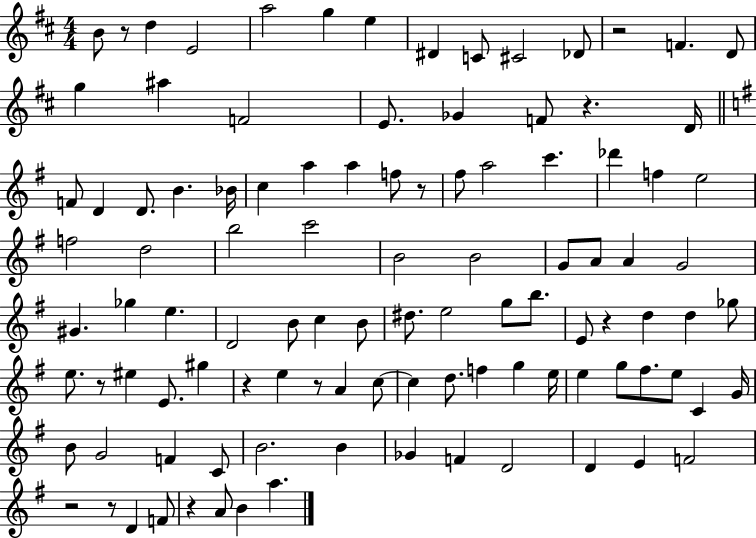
B4/e R/e D5/q E4/h A5/h G5/q E5/q D#4/q C4/e C#4/h Db4/e R/h F4/q. D4/e G5/q A#5/q F4/h E4/e. Gb4/q F4/e R/q. D4/s F4/e D4/q D4/e. B4/q. Bb4/s C5/q A5/q A5/q F5/e R/e F#5/e A5/h C6/q. Db6/q F5/q E5/h F5/h D5/h B5/h C6/h B4/h B4/h G4/e A4/e A4/q G4/h G#4/q. Gb5/q E5/q. D4/h B4/e C5/q B4/e D#5/e. E5/h G5/e B5/e. E4/e R/q D5/q D5/q Gb5/e E5/e. R/e E#5/q E4/e. G#5/q R/q E5/q R/e A4/q C5/e C5/q D5/e. F5/q G5/q E5/s E5/q G5/e F#5/e. E5/e C4/q G4/s B4/e G4/h F4/q C4/e B4/h. B4/q Gb4/q F4/q D4/h D4/q E4/q F4/h R/h R/e D4/q F4/e R/q A4/e B4/q A5/q.